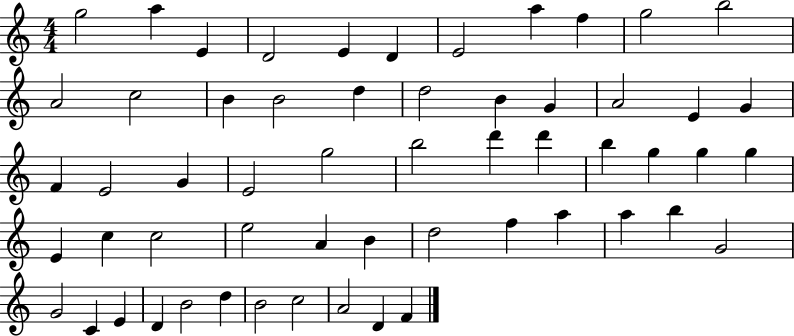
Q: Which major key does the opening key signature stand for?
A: C major